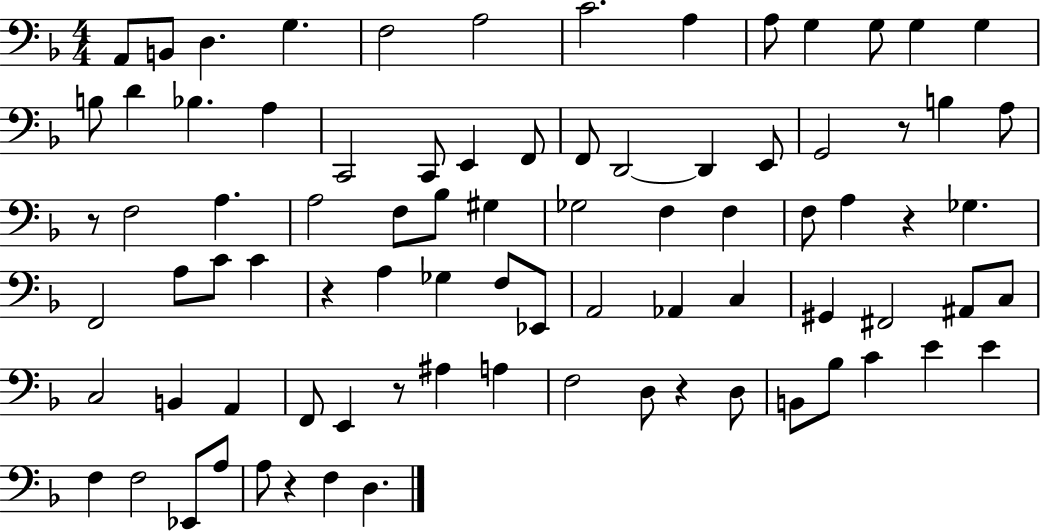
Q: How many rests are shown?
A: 7